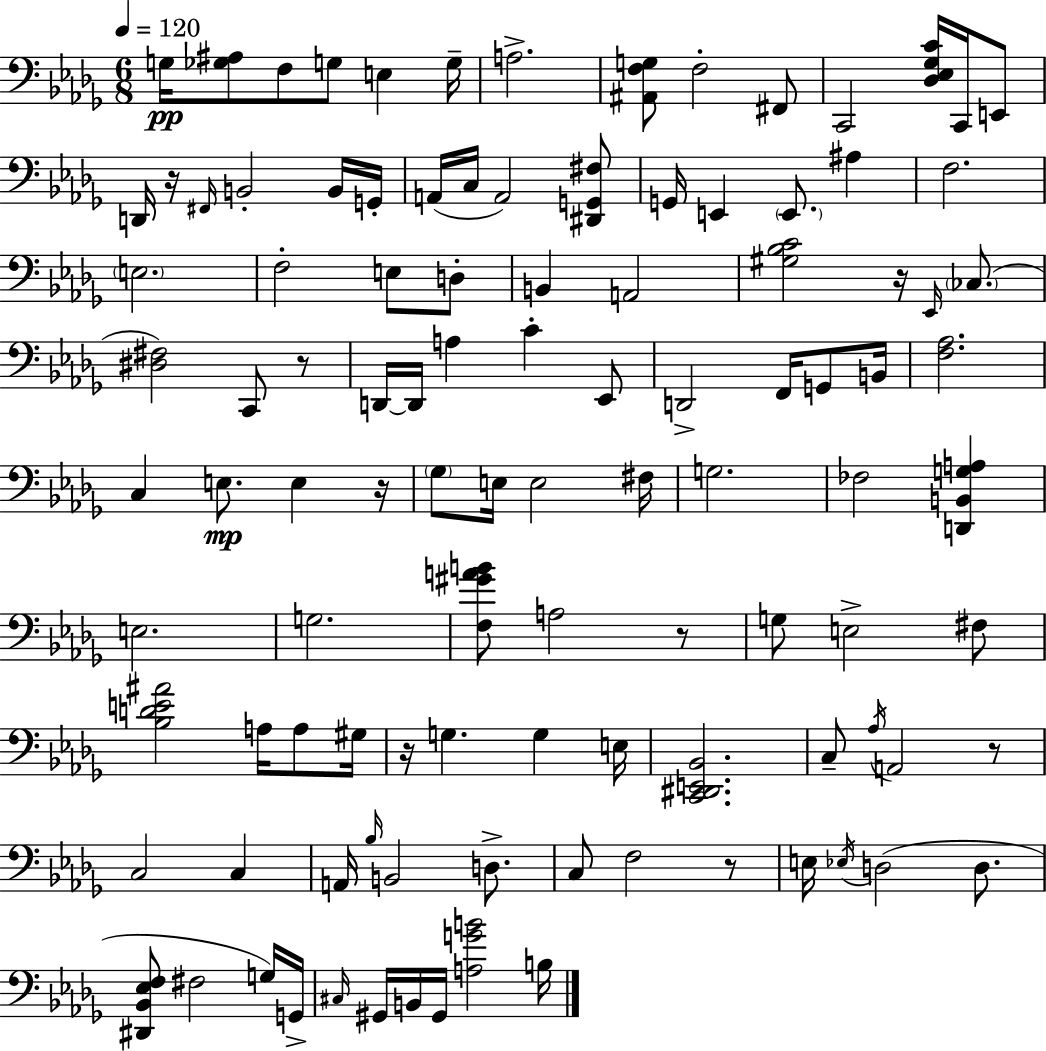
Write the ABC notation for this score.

X:1
T:
M:6/8
L:1/8
Q:1/4=120
K:Bbm clef=bass
!pp!=G,/2 [_G,^A,] F, =G, =E,2 !tenuto!=G,/2 | !accent!=A,6 | [^A,,F,=G,] .F,4 ^F,, | C,,4 [D,E,G,C]/2 C,,/2 =E,, |
=D,,/2 z/2 {^F,,/2} .=B,,4 =B,,/2 .=G,,/2 | (=A,,/2 C,/2 =A,,4) [^D,,=G,,^F,] | =G,,/2 =E,,2 =E,,3/2 ^A,2 | F,6 |
=E,6 | .F,4 =E, .=D, | =B,,2 =A,,4 | [^G,B,C]4 z/2 {E,,/2} (_C,3/2 |
[^D,^F,]4) C,, z | =D,,/2- =D,,/2 =A,2 .C2 E,, | !accent!=D,,4 F,,/2 =G,, =B,,/2 | [F,A,]6 |
C,2 !mp!=E,3/2 =E,2 z/2 | G, =E,/2 =E,4 ^F,/2 | =G,6 | _F,4 [=D,,=B,,=G,=A,]2 |
=E,6 | =G,6 | [F,^G=A=B] =A,4 z | =G, !accent!=E,4 ^F, |
[B,=D=E^A]4 =A,/2 =A, ^G,/2 | z/2 =G,3 =G,2 =E,/2 | [C,,^D,,=E,,B,,]6 | !tenuto!C, {/A,/2} =A,,4 z |
C,4 C,2 | =A,,/2 {B,/2} =B,,4 !accent!=D,3/2 | C, F,4 z | =E,/2 {/_E,/2} (=D,4 =D,3/2 |
[^D,,B,,E,F,] ^F,4 =G,/2) !accent!=G,,/2 | {^C,/2} ^G,,/2 =B,,/2 ^G,,/2 [=A,=G=B]4 =B,/2 |]